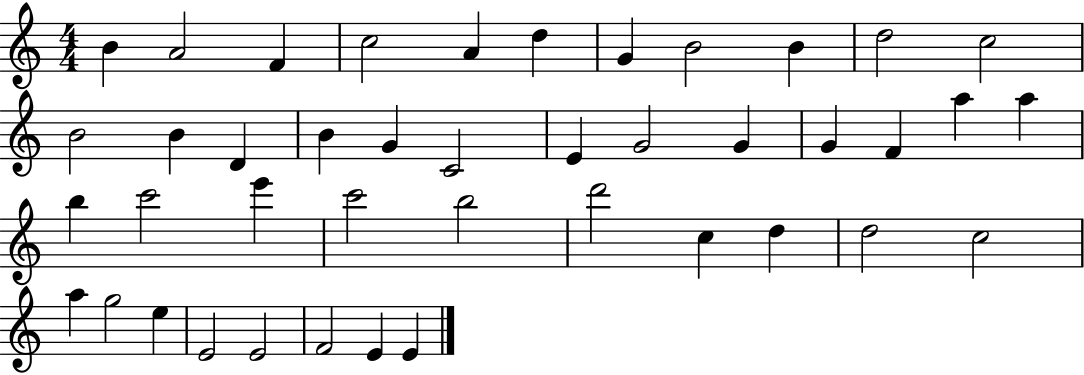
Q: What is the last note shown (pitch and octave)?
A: E4